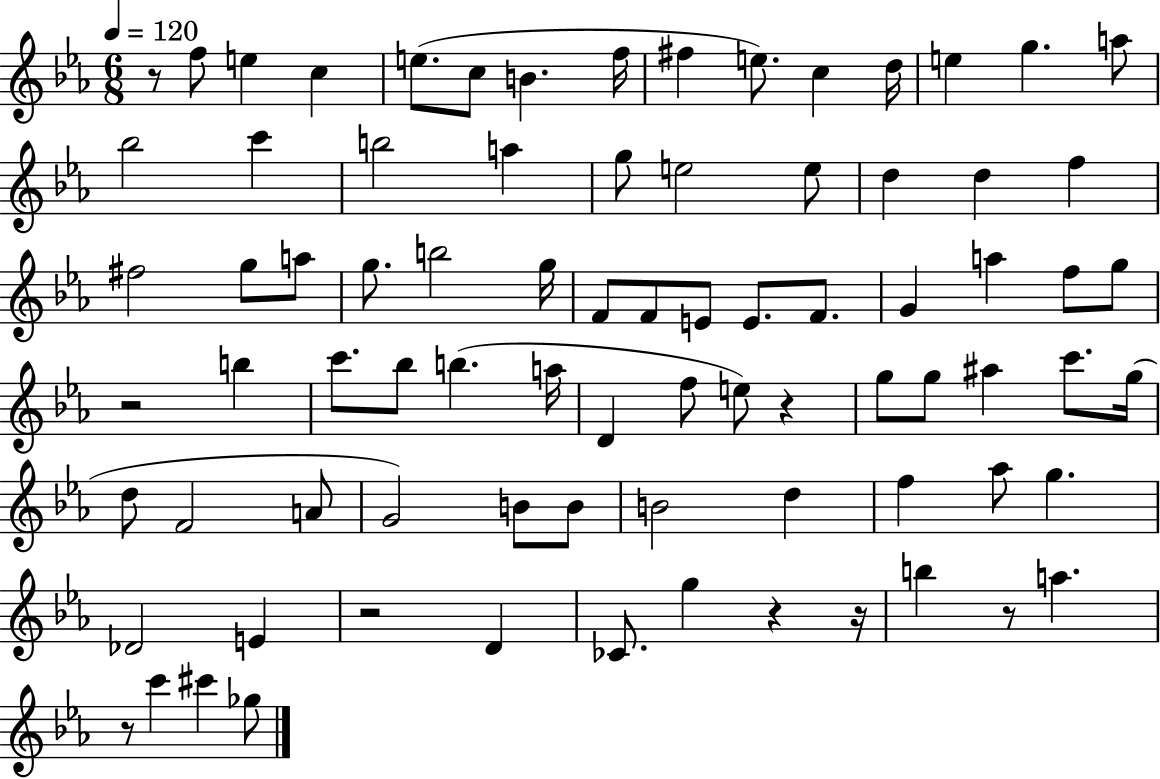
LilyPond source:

{
  \clef treble
  \numericTimeSignature
  \time 6/8
  \key ees \major
  \tempo 4 = 120
  r8 f''8 e''4 c''4 | e''8.( c''8 b'4. f''16 | fis''4 e''8.) c''4 d''16 | e''4 g''4. a''8 | \break bes''2 c'''4 | b''2 a''4 | g''8 e''2 e''8 | d''4 d''4 f''4 | \break fis''2 g''8 a''8 | g''8. b''2 g''16 | f'8 f'8 e'8 e'8. f'8. | g'4 a''4 f''8 g''8 | \break r2 b''4 | c'''8. bes''8 b''4.( a''16 | d'4 f''8 e''8) r4 | g''8 g''8 ais''4 c'''8. g''16( | \break d''8 f'2 a'8 | g'2) b'8 b'8 | b'2 d''4 | f''4 aes''8 g''4. | \break des'2 e'4 | r2 d'4 | ces'8. g''4 r4 r16 | b''4 r8 a''4. | \break r8 c'''4 cis'''4 ges''8 | \bar "|."
}